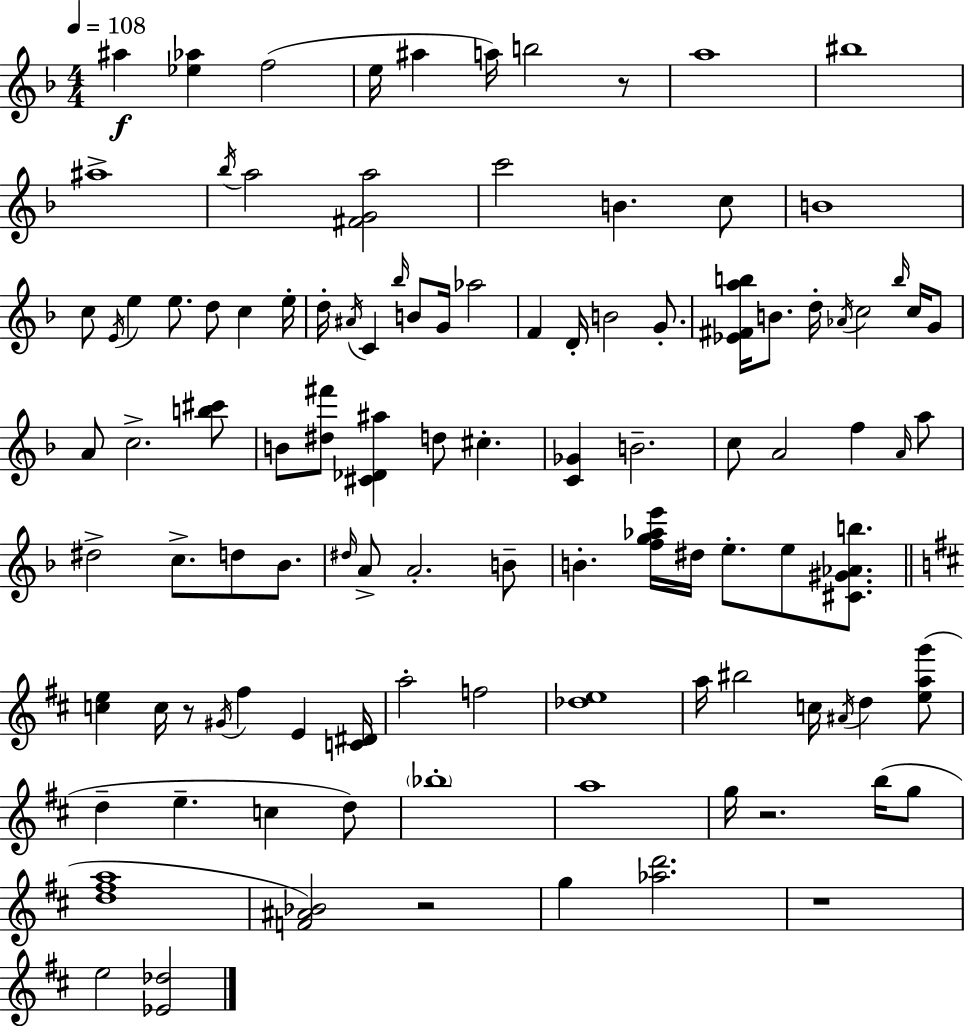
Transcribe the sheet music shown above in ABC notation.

X:1
T:
M:4/4
L:1/8
Q:1/4=108
K:F
!f!^a2 [_e_a]2 (f4 | e/2 ^a2 =a/2) =b4 z | a8 | ^b8 |
!accent!^a8 | {/b/2} a4 [^FGa]4 | c'4 =B3 c | =B8 |
c {/E/2} e2 e3/2 d c2 .e/2 | .d/2 {/^A/2} C2 {b/2} =B G/2 _a4 | F2 .D/2 =B4 .G3/2 | [_E^Fa=b]/2 =B3/2 .d/2 {/_A/2} c4 {=b/2} c/2 G |
A !accent!c6 [=b^c'] | =B [^d^f'] [^C_D^a]2 =d .^c3 | [C_G]2 !tenuto!=B6 | c A4 f2 {A/2} a |
!accent!^d4 !accent!c3/2 =d B3/2 | {^d/2} !accent!A .A6 !tenuto!=B | .=B3 [fg_ae']/2 ^d/2 .e3/2 e [^C^G_A=b]3/2 ||
K:Bm
[=ce]2 =c/2 z {/^G/2} f2 E2 [=C^D]/2 | .a4 =f4 | [_de]8 | a/2 ^b4 =c/2 {/^A/2} d2 ([e=ag'] |
!tenuto!d2 !tenuto!e3 =c2 d) | ._b8 | a8 | g/2 z6 (b/2 g |
[dfa]8 | [=F^A_B]4) z4 | g2 [_ad']6 | z8 |
e4 [_E_d]4 |]